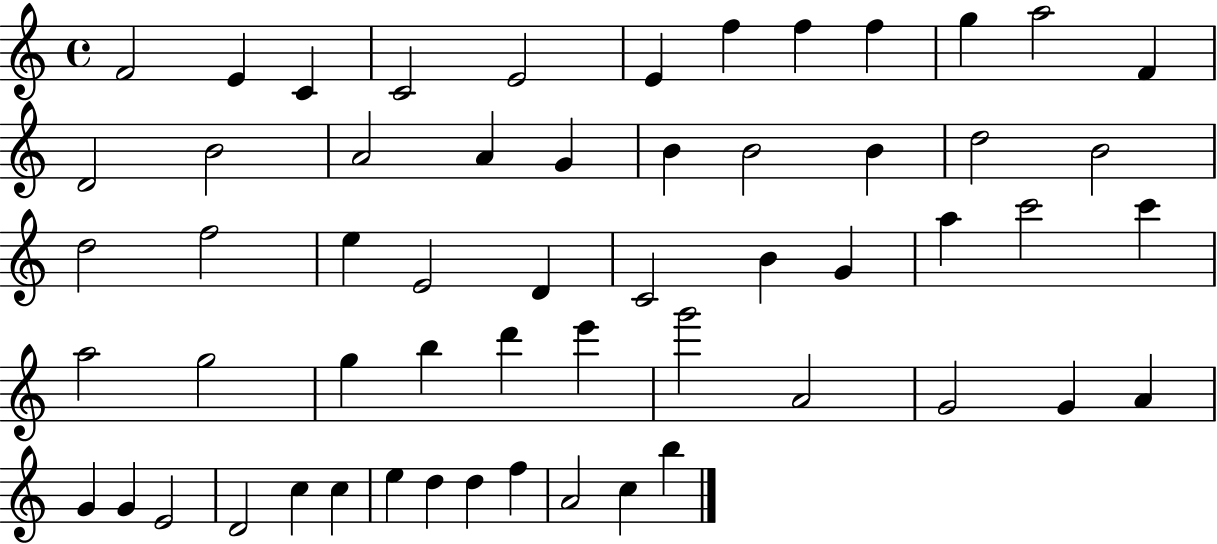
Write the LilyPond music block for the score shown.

{
  \clef treble
  \time 4/4
  \defaultTimeSignature
  \key c \major
  f'2 e'4 c'4 | c'2 e'2 | e'4 f''4 f''4 f''4 | g''4 a''2 f'4 | \break d'2 b'2 | a'2 a'4 g'4 | b'4 b'2 b'4 | d''2 b'2 | \break d''2 f''2 | e''4 e'2 d'4 | c'2 b'4 g'4 | a''4 c'''2 c'''4 | \break a''2 g''2 | g''4 b''4 d'''4 e'''4 | g'''2 a'2 | g'2 g'4 a'4 | \break g'4 g'4 e'2 | d'2 c''4 c''4 | e''4 d''4 d''4 f''4 | a'2 c''4 b''4 | \break \bar "|."
}